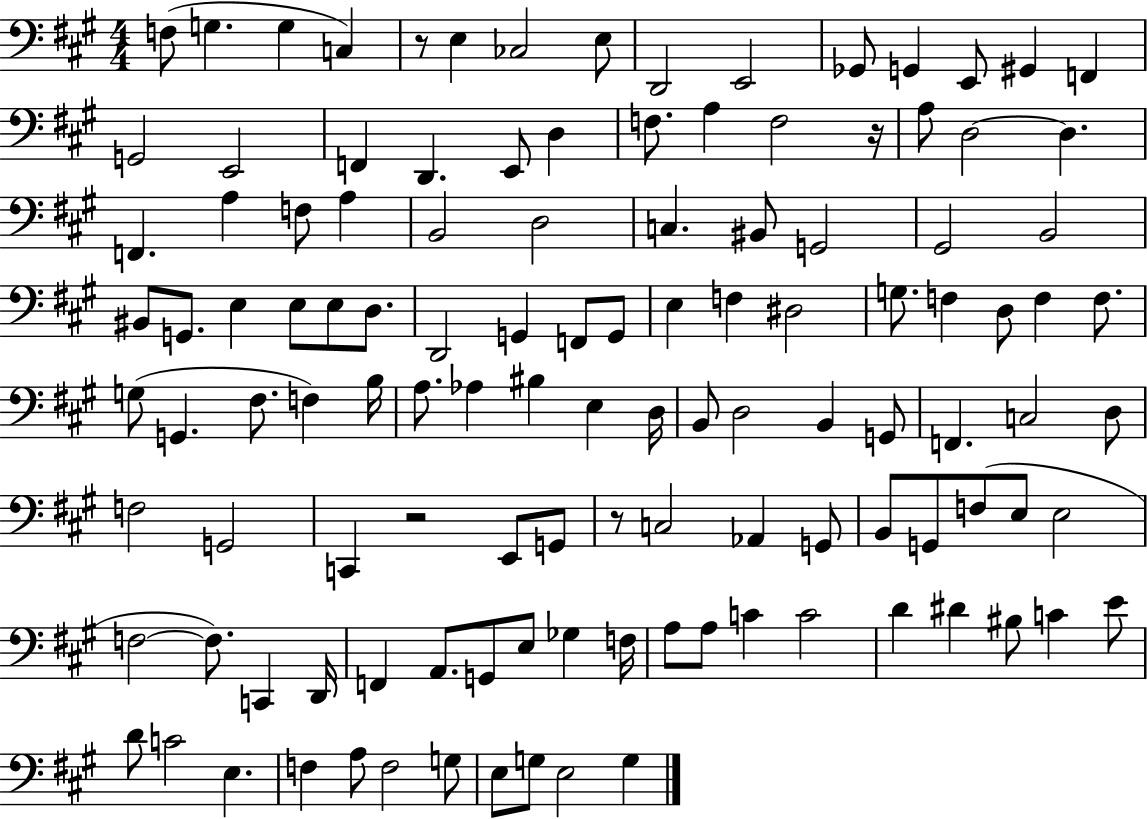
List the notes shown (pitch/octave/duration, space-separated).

F3/e G3/q. G3/q C3/q R/e E3/q Cb3/h E3/e D2/h E2/h Gb2/e G2/q E2/e G#2/q F2/q G2/h E2/h F2/q D2/q. E2/e D3/q F3/e. A3/q F3/h R/s A3/e D3/h D3/q. F2/q. A3/q F3/e A3/q B2/h D3/h C3/q. B#2/e G2/h G#2/h B2/h B#2/e G2/e. E3/q E3/e E3/e D3/e. D2/h G2/q F2/e G2/e E3/q F3/q D#3/h G3/e. F3/q D3/e F3/q F3/e. G3/e G2/q. F#3/e. F3/q B3/s A3/e. Ab3/q B#3/q E3/q D3/s B2/e D3/h B2/q G2/e F2/q. C3/h D3/e F3/h G2/h C2/q R/h E2/e G2/e R/e C3/h Ab2/q G2/e B2/e G2/e F3/e E3/e E3/h F3/h F3/e. C2/q D2/s F2/q A2/e. G2/e E3/e Gb3/q F3/s A3/e A3/e C4/q C4/h D4/q D#4/q B#3/e C4/q E4/e D4/e C4/h E3/q. F3/q A3/e F3/h G3/e E3/e G3/e E3/h G3/q